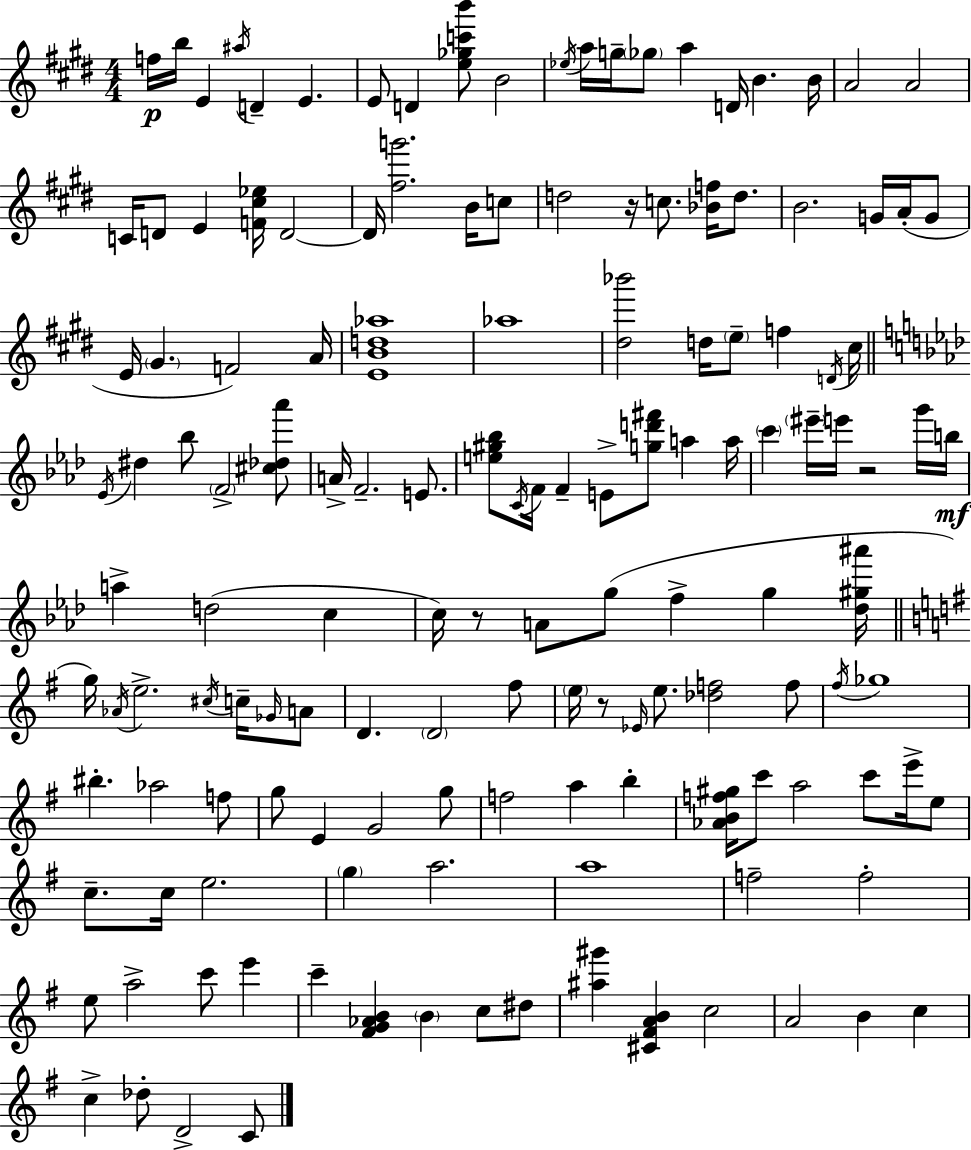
F5/s B5/s E4/q {A#5/s} D4/q E4/q. E4/e D4/q [E5,Gb5,C6,B6]/e B4/h {Eb5/s} A5/s G5/s Gb5/e A5/q D4/s B4/q. B4/s A4/h A4/h C4/s D4/e E4/q [F4,C#5,Eb5]/s D4/h D4/s [F#5,G6]/h. B4/s C5/e D5/h R/s C5/e. [Bb4,F5]/s D5/e. B4/h. G4/s A4/s G4/e E4/s G#4/q. F4/h A4/s [E4,B4,D5,Ab5]/w Ab5/w [D#5,Bb6]/h D5/s E5/e F5/q {D4/s} C#5/s {Eb4/s} D#5/q Bb5/e F4/h [C#5,Db5,Ab6]/e A4/s F4/h. E4/e. [E5,G#5,Bb5]/e {C4/s} F4/s F4/q E4/e [G5,D6,F#6]/e A5/q A5/s C6/q E#6/s E6/s R/h G6/s B5/s A5/q D5/h C5/q C5/s R/e A4/e G5/e F5/q G5/q [Db5,G#5,A#6]/s G5/s {Ab4/s} E5/h. {C#5/s} C5/s {Gb4/s} A4/e D4/q. D4/h F#5/e E5/s R/e {Eb4/s} E5/e. [Db5,F5]/h F5/e {F#5/s} Gb5/w B#5/q. Ab5/h F5/e G5/e E4/q G4/h G5/e F5/h A5/q B5/q [Ab4,B4,F5,G#5]/s C6/e A5/h C6/e E6/s E5/e C5/e. C5/s E5/h. G5/q A5/h. A5/w F5/h F5/h E5/e A5/h C6/e E6/q C6/q [F#4,G4,Ab4,B4]/q B4/q C5/e D#5/e [A#5,G#6]/q [C#4,F#4,A4,B4]/q C5/h A4/h B4/q C5/q C5/q Db5/e D4/h C4/e